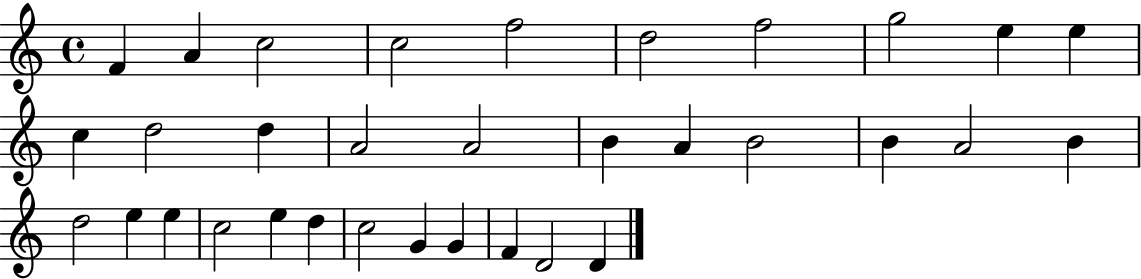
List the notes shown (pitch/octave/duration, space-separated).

F4/q A4/q C5/h C5/h F5/h D5/h F5/h G5/h E5/q E5/q C5/q D5/h D5/q A4/h A4/h B4/q A4/q B4/h B4/q A4/h B4/q D5/h E5/q E5/q C5/h E5/q D5/q C5/h G4/q G4/q F4/q D4/h D4/q